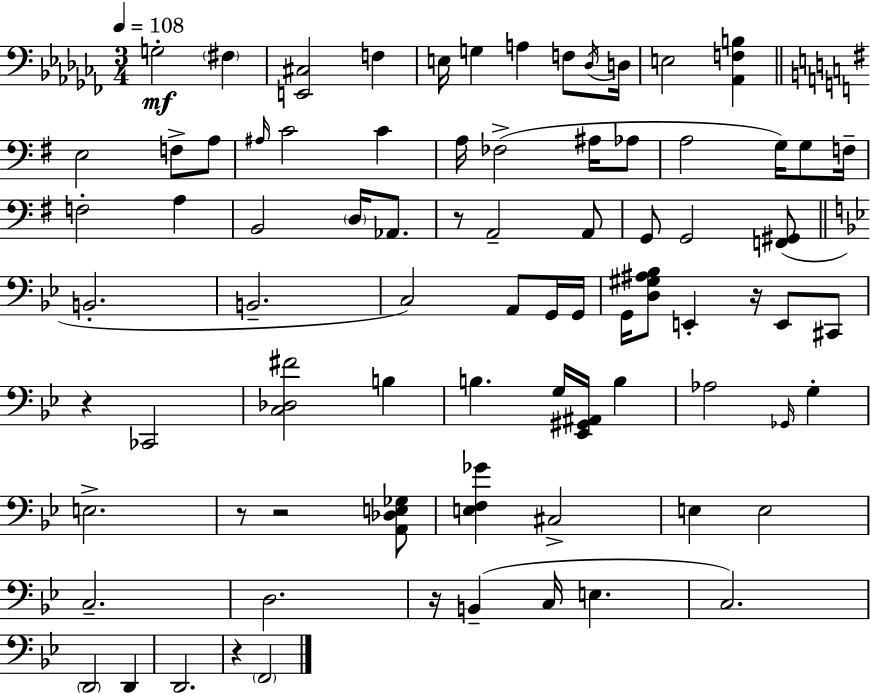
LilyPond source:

{
  \clef bass
  \numericTimeSignature
  \time 3/4
  \key aes \minor
  \tempo 4 = 108
  g2-.\mf \parenthesize fis4 | <e, cis>2 f4 | e16 g4 a4 f8 \acciaccatura { des16 } d16 | e2 <aes, f b>4 | \break \bar "||" \break \key e \minor e2 f8-> a8 | \grace { ais16 } c'2 c'4 | a16 fes2->( ais16 aes8 | a2 g16) g8 f16-- | \break f2-. a4 | b,2 \parenthesize d16 aes,8. | r8 a,2-- a,8 | g,8 g,2 <f, gis,>8( | \break \bar "||" \break \key g \minor b,2.-. | b,2.-- | c2) a,8 g,16 g,16 | g,16 <d gis ais bes>8 e,4-. r16 e,8 cis,8 | \break r4 ces,2 | <c des fis'>2 b4 | b4. g16 <ees, gis, ais,>16 b4 | aes2 \grace { ges,16 } g4-. | \break e2.-> | r8 r2 <a, des e ges>8 | <e f ges'>4 cis2-> | e4 e2 | \break c2.-- | d2. | r16 b,4--( c16 e4. | c2.) | \break \parenthesize d,2 d,4 | d,2. | r4 \parenthesize f,2 | \bar "|."
}